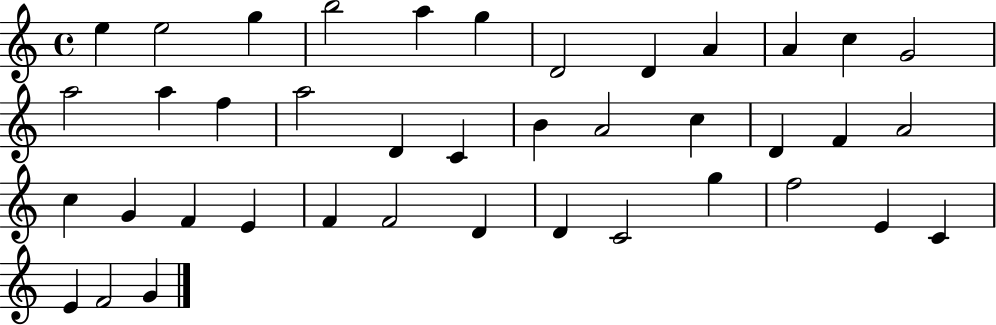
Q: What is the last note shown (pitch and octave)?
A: G4